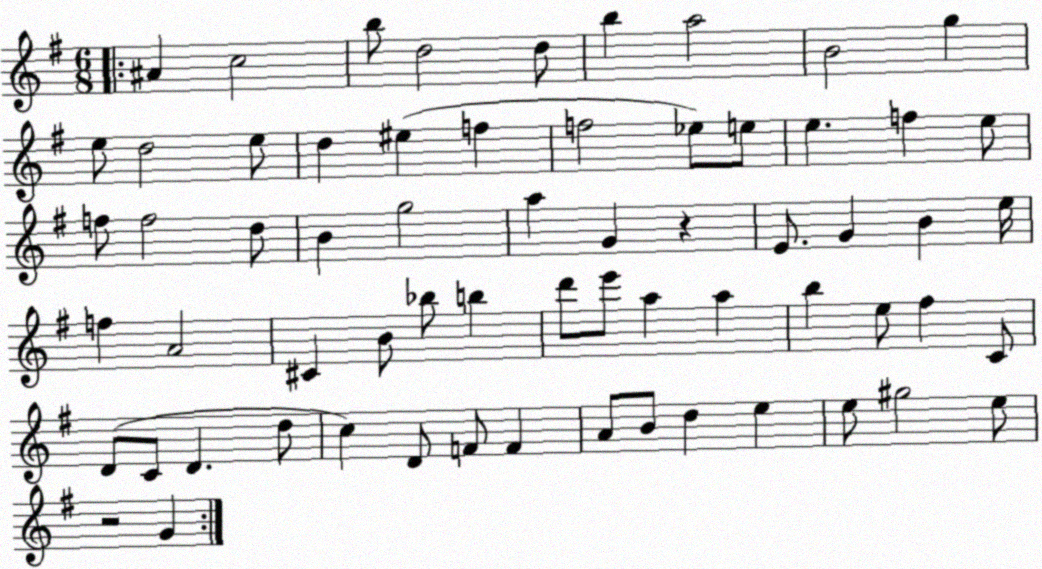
X:1
T:
M:6/8
L:1/8
K:G
|: ^A2 c4 | b d4 d | b2 a4 | B4 g2 |
e d4 e | d2 (^e2 =f2 | =f4 _e) =e | e3 =f2 e |
=f =f4 d | B2 g4 | a2 G2 z2 | E3/2 G2 B2 e/2 |
=f2 A4 | ^C2 B _b =b2 | d' e' a2 a2 | b2 e f2 C |
(D C D3 d | c2) D =F =F2 | A B d2 e2 | e ^g4 e |
z4 G2 :|